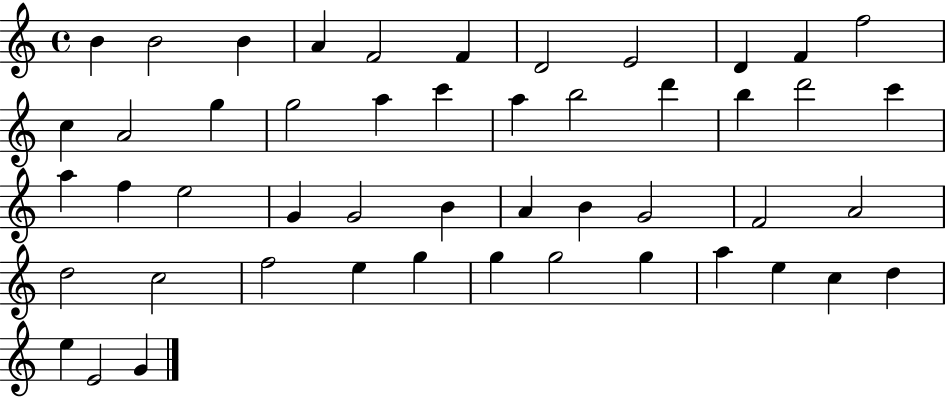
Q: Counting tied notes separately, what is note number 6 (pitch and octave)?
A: F4